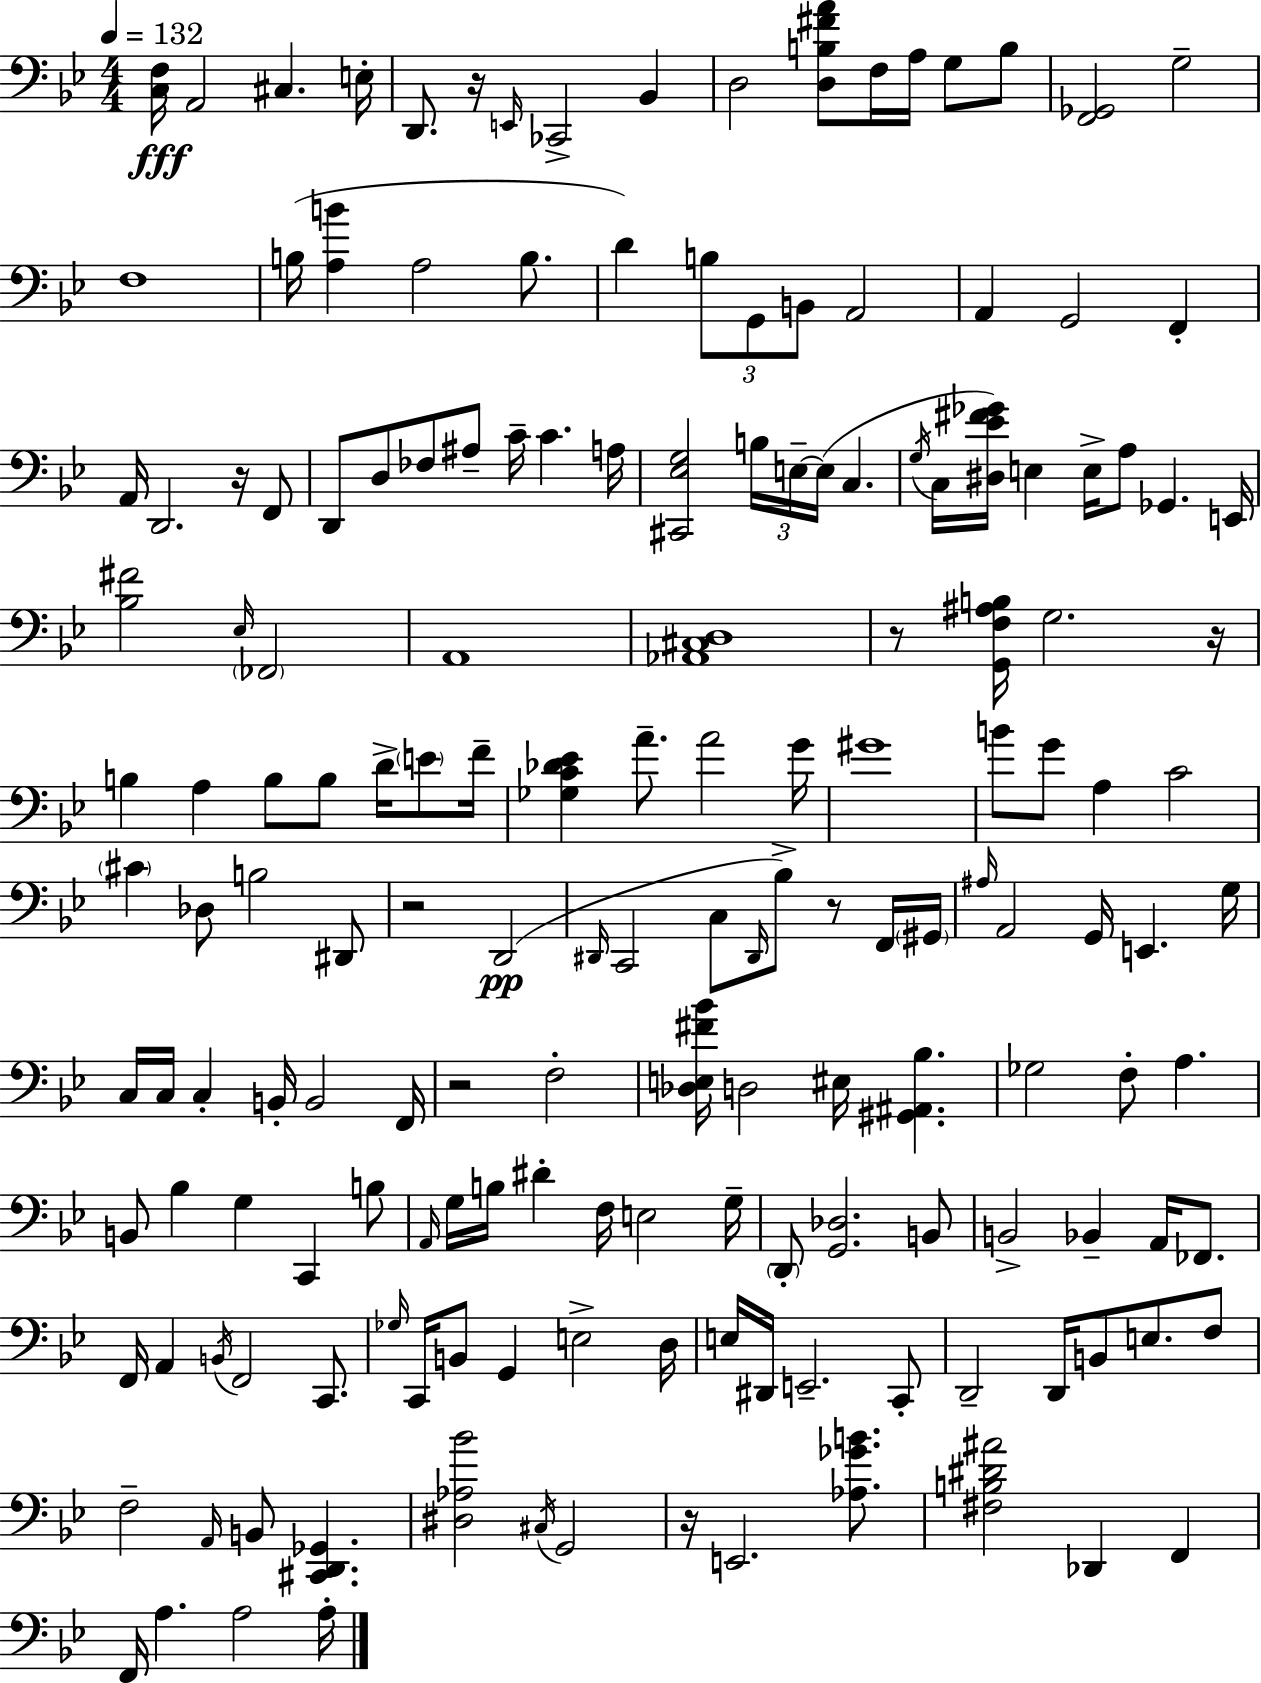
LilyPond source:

{
  \clef bass
  \numericTimeSignature
  \time 4/4
  \key bes \major
  \tempo 4 = 132
  <c f>16\fff a,2 cis4. e16-. | d,8. r16 \grace { e,16 } ces,2-> bes,4 | d2 <d b fis' a'>8 f16 a16 g8 b8 | <f, ges,>2 g2-- | \break f1 | b16( <a b'>4 a2 b8. | d'4) \tuplet 3/2 { b8 g,8 b,8 } a,2 | a,4 g,2 f,4-. | \break a,16 d,2. r16 f,8 | d,8 d8 fes8 ais8-- c'16-- c'4. a16 | <cis, ees g>2 \tuplet 3/2 { b16 e16--~ e16( } c4. | \acciaccatura { g16 } c16 <dis ees' fis' ges'>16) e4 e16-> a8 ges,4. e,16 | \break <bes fis'>2 \grace { ees16 } \parenthesize fes,2 | a,1 | <aes, cis d>1 | r8 <g, f ais b>16 g2. r16 | \break b4 a4 b8 b8 d'16-> \parenthesize e'8 f'16-- | <ges c' des' ees'>4 a'8.-- a'2 g'16 | gis'1 | b'8 g'8 a4 c'2 | \break \parenthesize cis'4 des8 b2 dis,8 | r2 d,2(\pp | \grace { dis,16 } c,2 c8 \grace { dis,16 }) bes8-> r8 f,16 \parenthesize gis,16 | \grace { ais16 } a,2 g,16 e,4. g16 | \break c16 c16 c4-. b,16-. b,2 f,16 | r2 f2-. | <des e fis' bes'>16 d2 eis16 <gis, ais, bes>4. | ges2 f8-. a4. | \break b,8 bes4 g4 c,4 b8 | \grace { a,16 } g16 b16 dis'4-. f16 e2 g16-- | \parenthesize d,8-. <g, des>2. b,8 | b,2-> bes,4-- a,16 fes,8. | \break f,16 a,4 \acciaccatura { b,16 } f,2 c,8. | \grace { ges16 } c,16 b,8 g,4 e2-> d16 | e16 dis,16 e,2.-- c,8-. | d,2-- d,16 b,8 e8. f8 | \break f2-- \grace { a,16 } b,8 <cis, d, ges,>4. | <dis aes bes'>2 \acciaccatura { cis16 } g,2 | r16 e,2. <aes ges' b'>8. | <fis b dis' ais'>2 des,4 f,4 | \break f,16 a4. a2 a16-. | \bar "|."
}